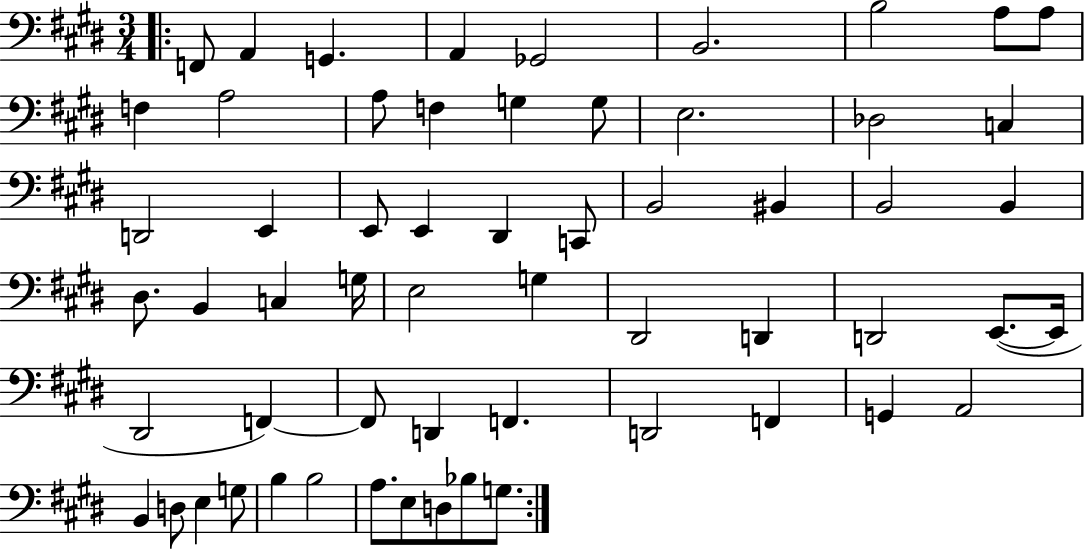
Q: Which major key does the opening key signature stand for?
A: E major